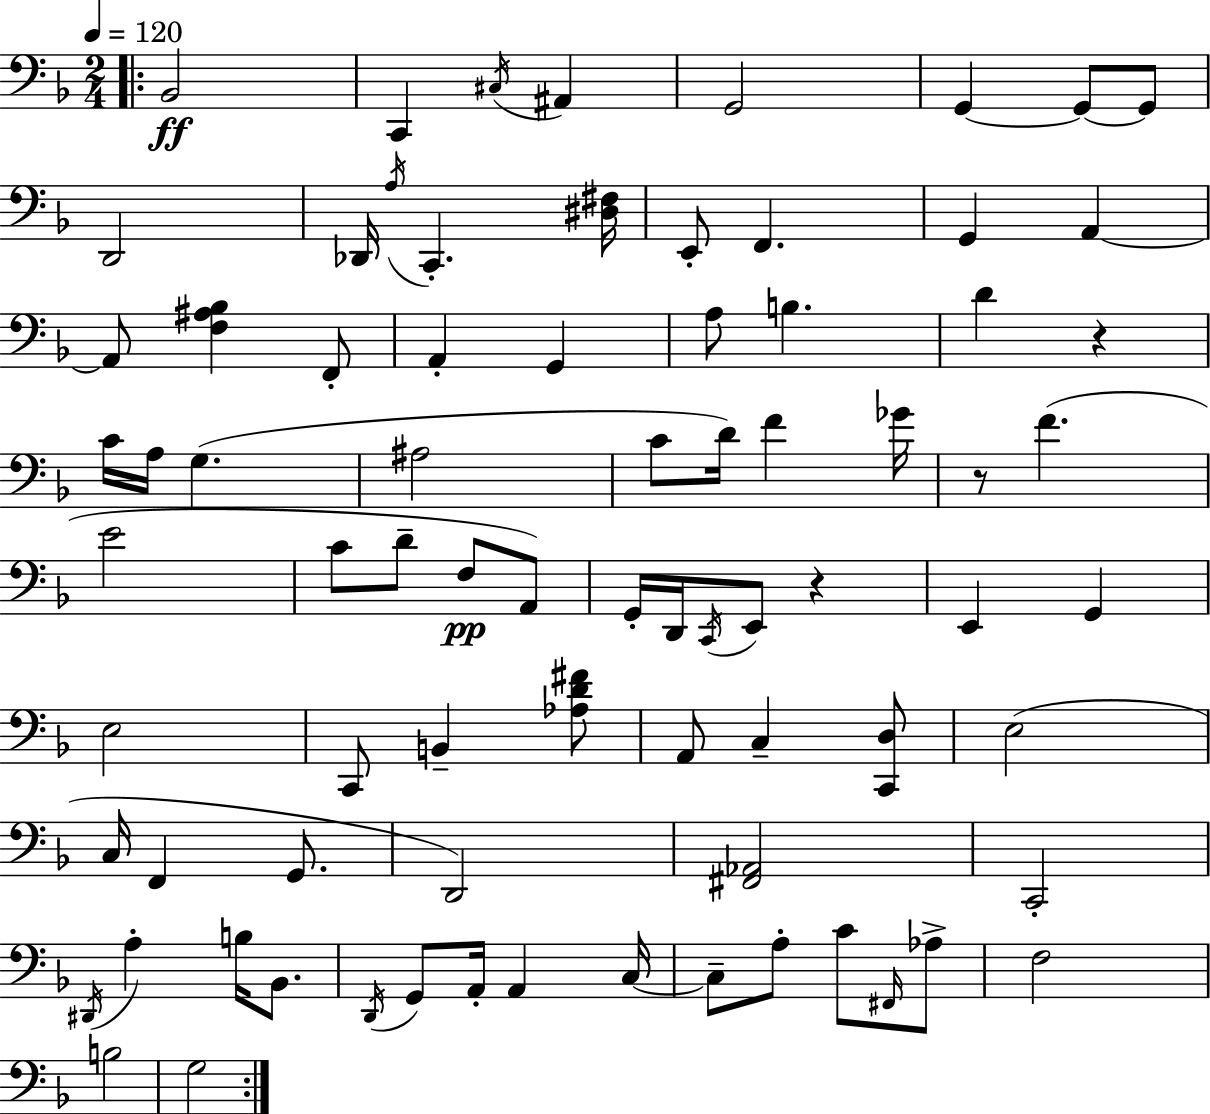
{
  \clef bass
  \numericTimeSignature
  \time 2/4
  \key d \minor
  \tempo 4 = 120
  \repeat volta 2 { \bar ".|:" bes,2\ff | c,4 \acciaccatura { cis16 } ais,4 | g,2 | g,4~ g,8~ g,8 | \break d,2 | des,16 \acciaccatura { a16 } c,4.-. <dis fis>16 | e,8-. f,4. | g,4 a,4~ | \break a,8 <f ais bes>4 f,8-. | a,4-. g,4 | a8 b4. | d'4 r4 | \break c'16 a16 g4.( | ais2 | c'8 d'16) f'4 ges'16 | r8 f'4.( | \break e'2 | c'8 d'8-- f8\pp a,8) | g,16-. d,16 \acciaccatura { c,16 } e,8 r4 | e,4 g,4 | \break e2 | c,8 b,4-- <aes d' fis'>8 | a,8 c4-- <c, d>8 | e2( | \break c16 f,4 g,8. | d,2) | <fis, aes,>2 | c,2-. | \break \acciaccatura { dis,16 } a4-. b16 bes,8. | \acciaccatura { d,16 } g,8 a,16-. a,4 c16~ | c8-- a8-. c'8 \grace { fis,16 } aes8-> | f2 | \break b2 | g2 | }
}